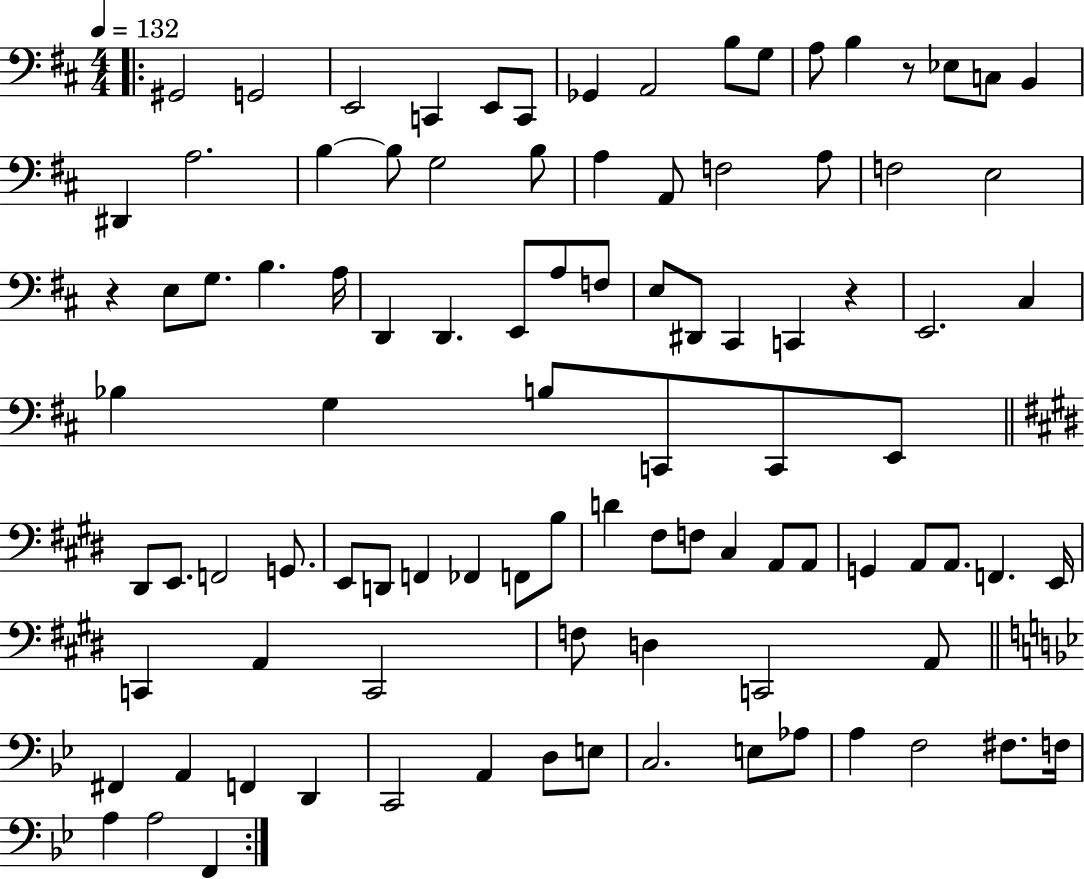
{
  \clef bass
  \numericTimeSignature
  \time 4/4
  \key d \major
  \tempo 4 = 132
  \repeat volta 2 { \bar ".|:" gis,2 g,2 | e,2 c,4 e,8 c,8 | ges,4 a,2 b8 g8 | a8 b4 r8 ees8 c8 b,4 | \break dis,4 a2. | b4~ b8 g2 b8 | a4 a,8 f2 a8 | f2 e2 | \break r4 e8 g8. b4. a16 | d,4 d,4. e,8 a8 f8 | e8 dis,8 cis,4 c,4 r4 | e,2. cis4 | \break bes4 g4 b8 c,8 c,8 e,8 | \bar "||" \break \key e \major dis,8 e,8. f,2 g,8. | e,8 d,8 f,4 fes,4 f,8 b8 | d'4 fis8 f8 cis4 a,8 a,8 | g,4 a,8 a,8. f,4. e,16 | \break c,4 a,4 c,2 | f8 d4 c,2 a,8 | \bar "||" \break \key g \minor fis,4 a,4 f,4 d,4 | c,2 a,4 d8 e8 | c2. e8 aes8 | a4 f2 fis8. f16 | \break a4 a2 f,4 | }
}